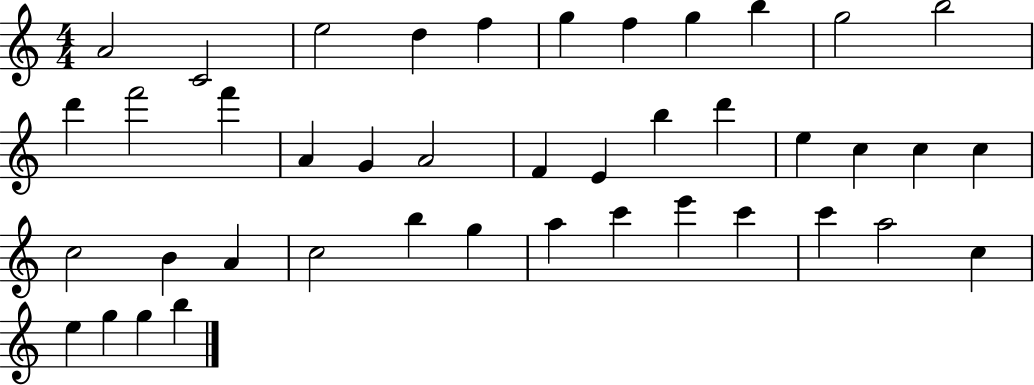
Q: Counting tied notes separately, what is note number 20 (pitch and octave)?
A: B5